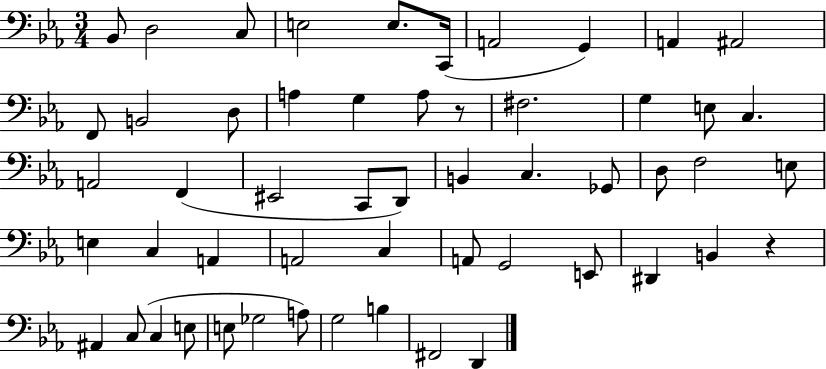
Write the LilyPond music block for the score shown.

{
  \clef bass
  \numericTimeSignature
  \time 3/4
  \key ees \major
  bes,8 d2 c8 | e2 e8. c,16( | a,2 g,4) | a,4 ais,2 | \break f,8 b,2 d8 | a4 g4 a8 r8 | fis2. | g4 e8 c4. | \break a,2 f,4( | eis,2 c,8 d,8) | b,4 c4. ges,8 | d8 f2 e8 | \break e4 c4 a,4 | a,2 c4 | a,8 g,2 e,8 | dis,4 b,4 r4 | \break ais,4 c8( c4 e8 | e8 ges2 a8) | g2 b4 | fis,2 d,4 | \break \bar "|."
}